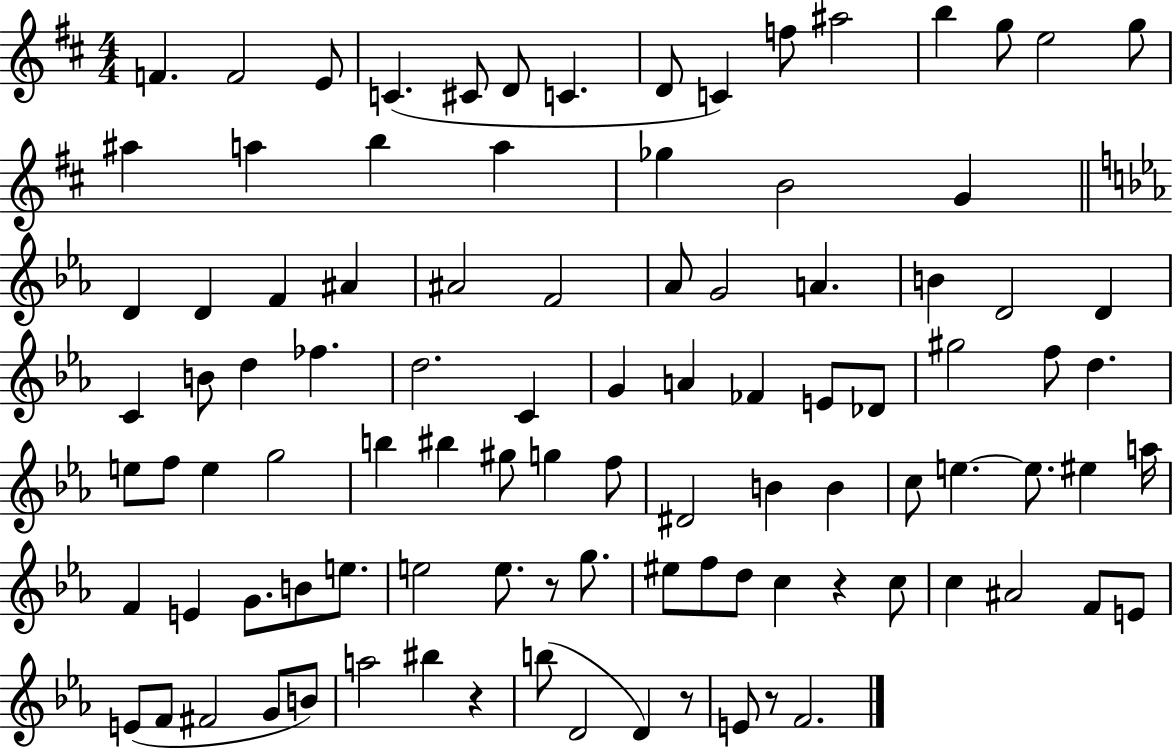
F4/q. F4/h E4/e C4/q. C#4/e D4/e C4/q. D4/e C4/q F5/e A#5/h B5/q G5/e E5/h G5/e A#5/q A5/q B5/q A5/q Gb5/q B4/h G4/q D4/q D4/q F4/q A#4/q A#4/h F4/h Ab4/e G4/h A4/q. B4/q D4/h D4/q C4/q B4/e D5/q Fb5/q. D5/h. C4/q G4/q A4/q Fb4/q E4/e Db4/e G#5/h F5/e D5/q. E5/e F5/e E5/q G5/h B5/q B#5/q G#5/e G5/q F5/e D#4/h B4/q B4/q C5/e E5/q. E5/e. E#5/q A5/s F4/q E4/q G4/e. B4/e E5/e. E5/h E5/e. R/e G5/e. E#5/e F5/e D5/e C5/q R/q C5/e C5/q A#4/h F4/e E4/e E4/e F4/e F#4/h G4/e B4/e A5/h B#5/q R/q B5/e D4/h D4/q R/e E4/e R/e F4/h.